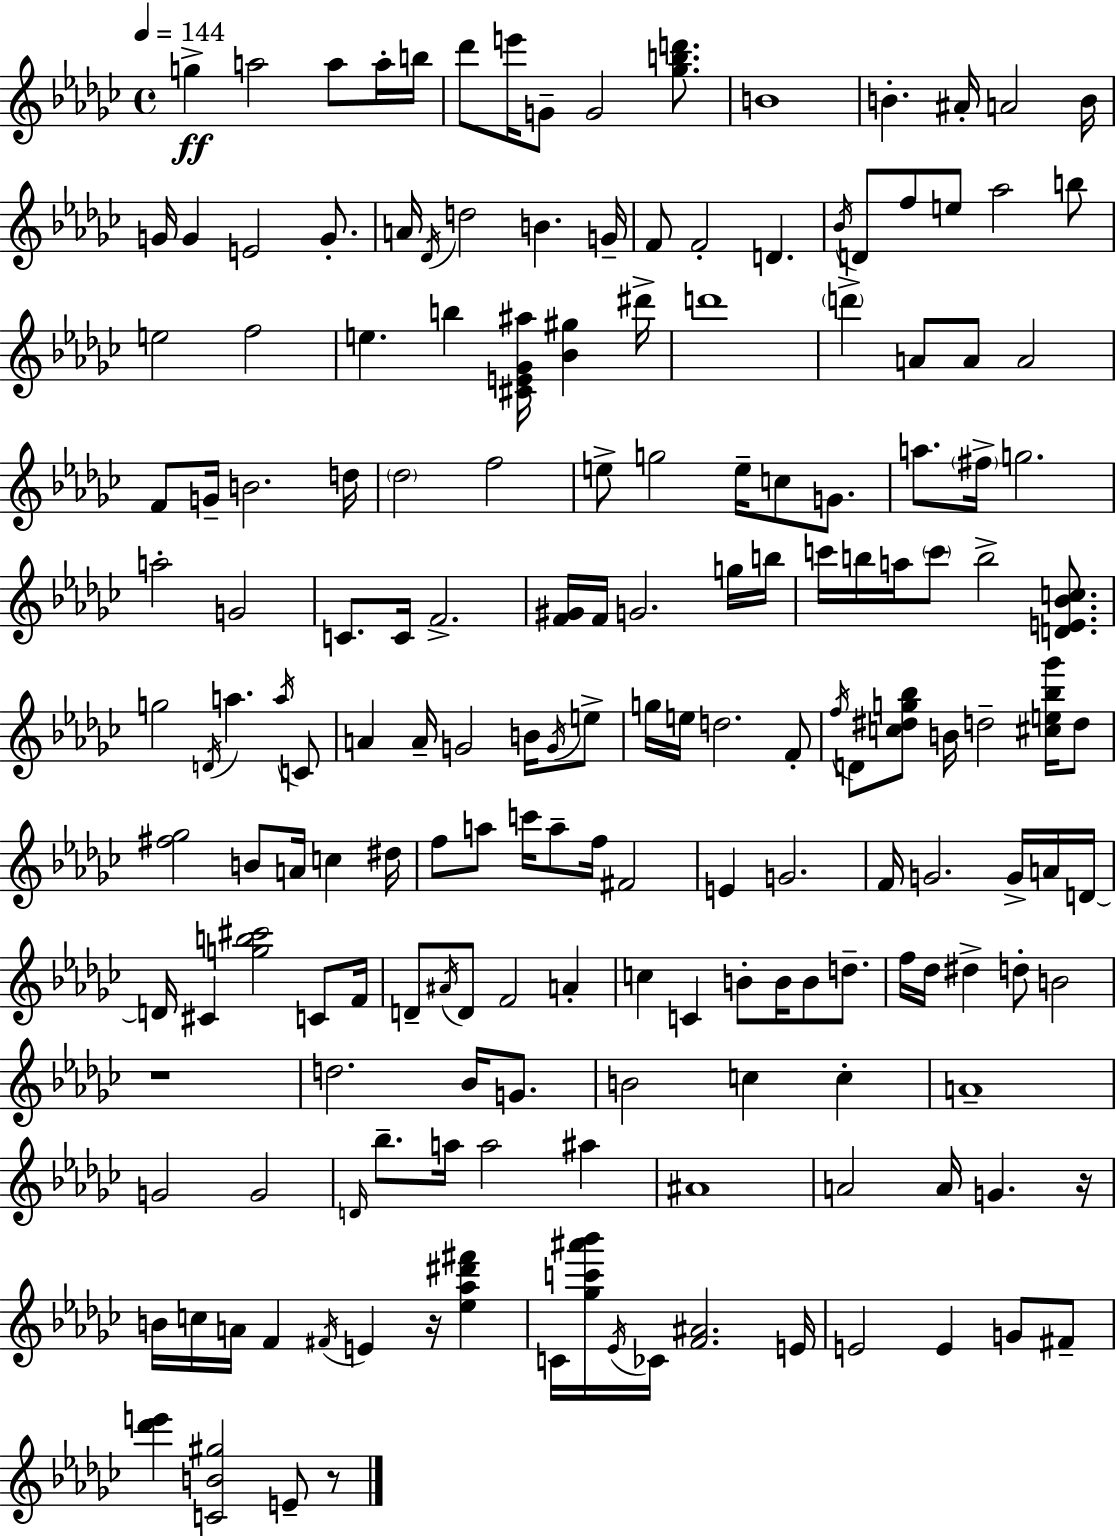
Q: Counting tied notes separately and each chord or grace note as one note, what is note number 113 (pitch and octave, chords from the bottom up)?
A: G4